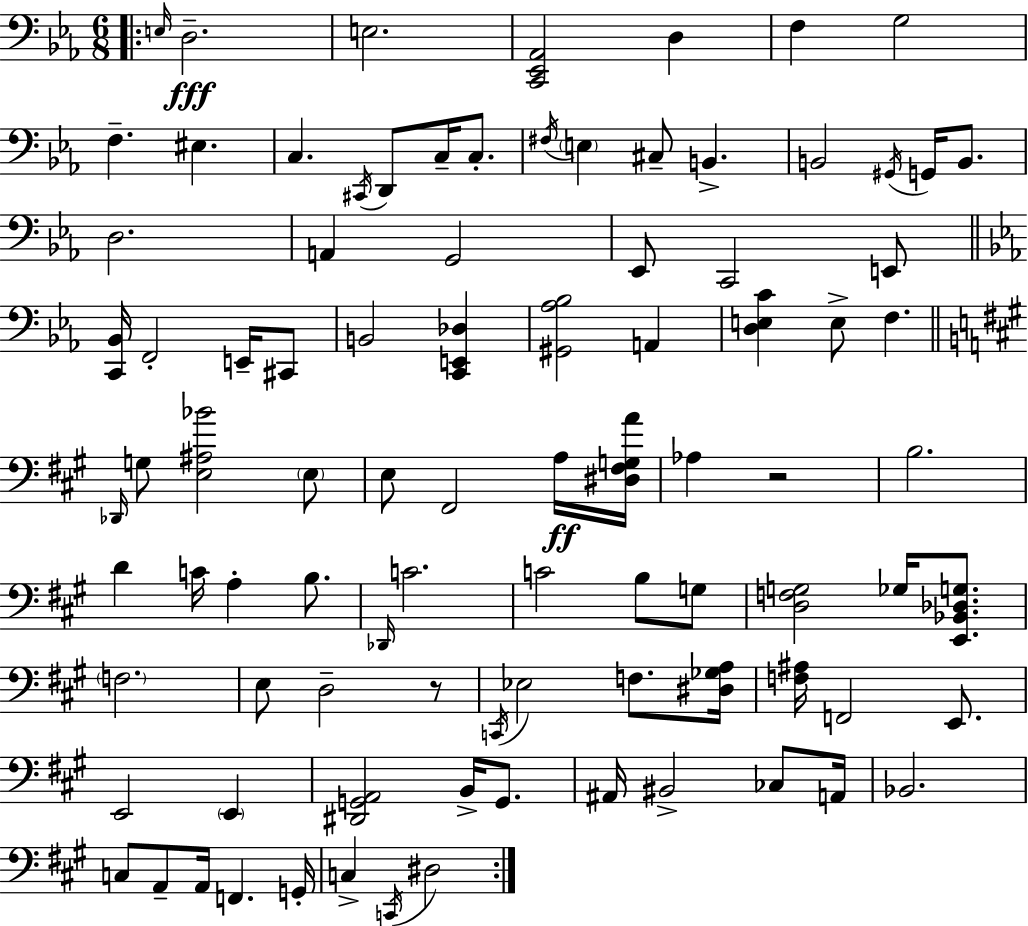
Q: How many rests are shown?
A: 2